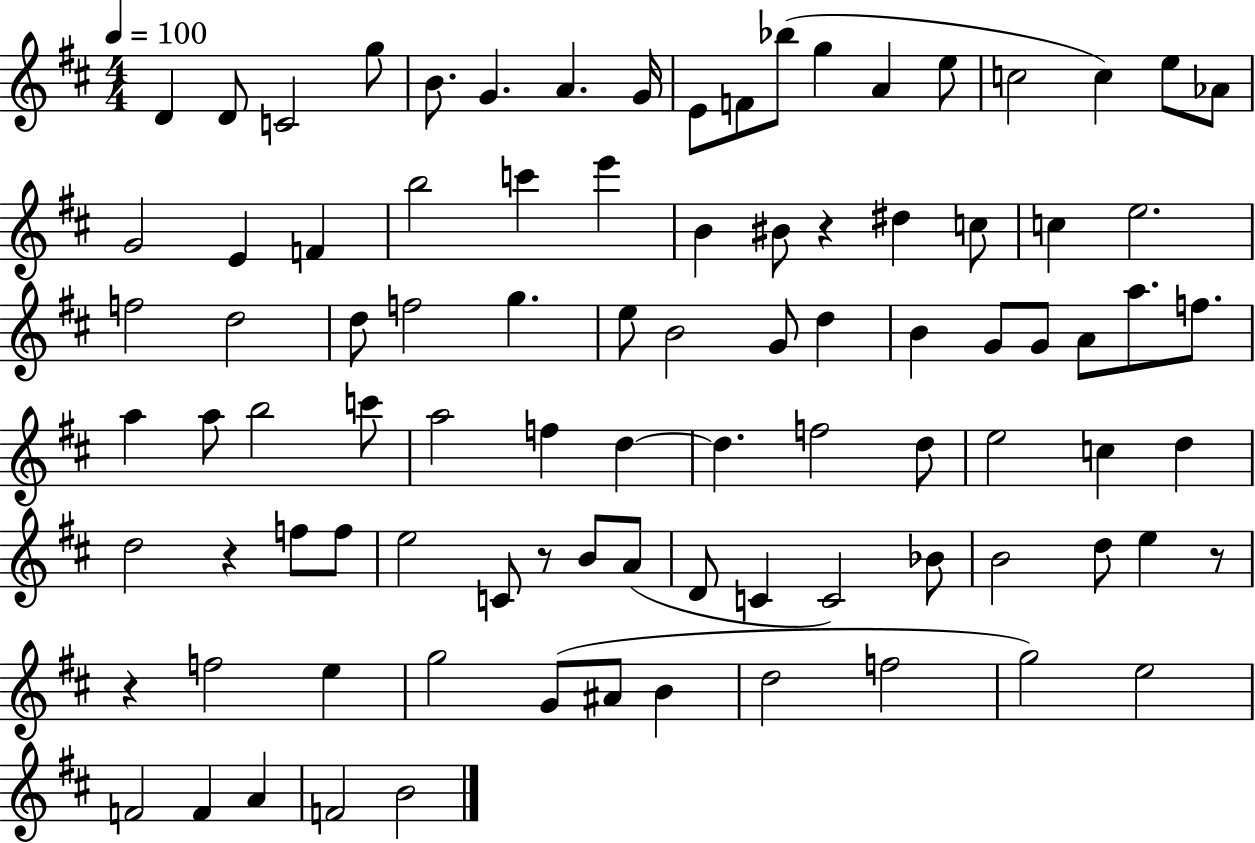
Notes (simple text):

D4/q D4/e C4/h G5/e B4/e. G4/q. A4/q. G4/s E4/e F4/e Bb5/e G5/q A4/q E5/e C5/h C5/q E5/e Ab4/e G4/h E4/q F4/q B5/h C6/q E6/q B4/q B#4/e R/q D#5/q C5/e C5/q E5/h. F5/h D5/h D5/e F5/h G5/q. E5/e B4/h G4/e D5/q B4/q G4/e G4/e A4/e A5/e. F5/e. A5/q A5/e B5/h C6/e A5/h F5/q D5/q D5/q. F5/h D5/e E5/h C5/q D5/q D5/h R/q F5/e F5/e E5/h C4/e R/e B4/e A4/e D4/e C4/q C4/h Bb4/e B4/h D5/e E5/q R/e R/q F5/h E5/q G5/h G4/e A#4/e B4/q D5/h F5/h G5/h E5/h F4/h F4/q A4/q F4/h B4/h